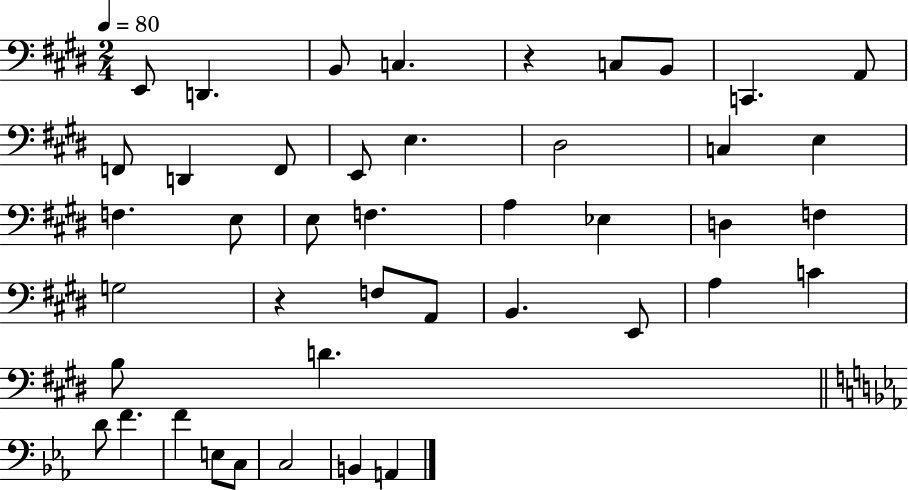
E2/e D2/q. B2/e C3/q. R/q C3/e B2/e C2/q. A2/e F2/e D2/q F2/e E2/e E3/q. D#3/h C3/q E3/q F3/q. E3/e E3/e F3/q. A3/q Eb3/q D3/q F3/q G3/h R/q F3/e A2/e B2/q. E2/e A3/q C4/q B3/e D4/q. D4/e F4/q. F4/q E3/e C3/e C3/h B2/q A2/q